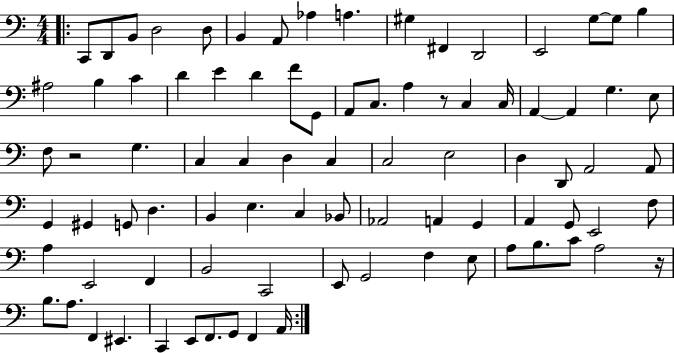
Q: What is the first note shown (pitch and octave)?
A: C2